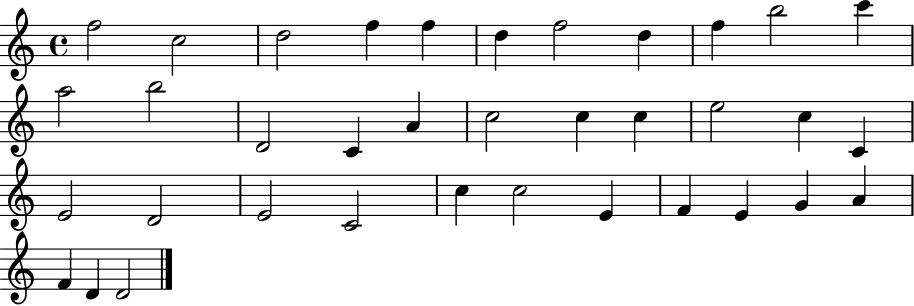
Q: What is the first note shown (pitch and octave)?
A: F5